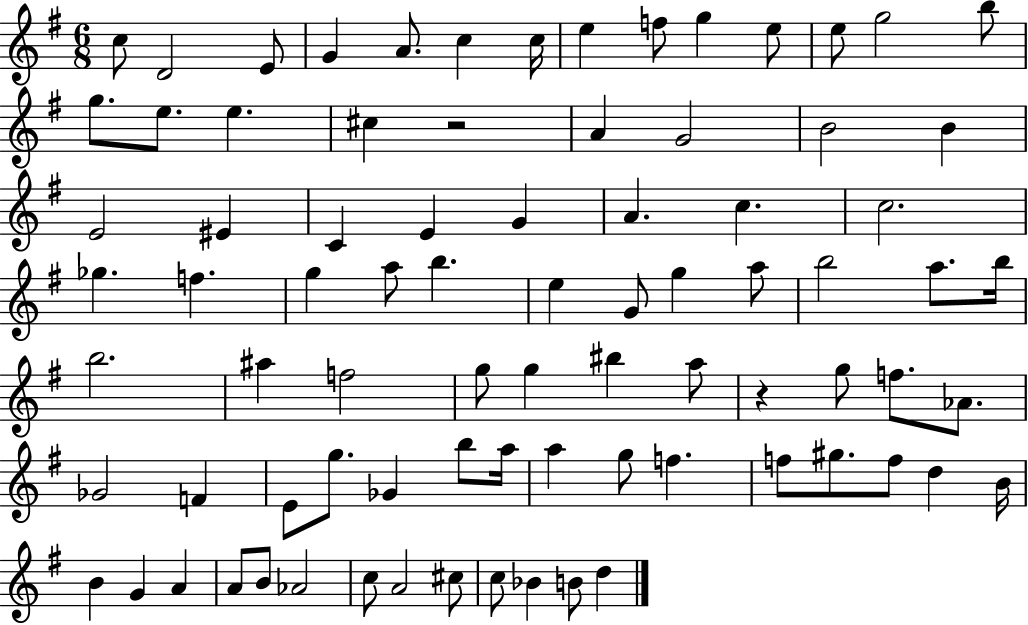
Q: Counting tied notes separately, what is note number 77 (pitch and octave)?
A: C5